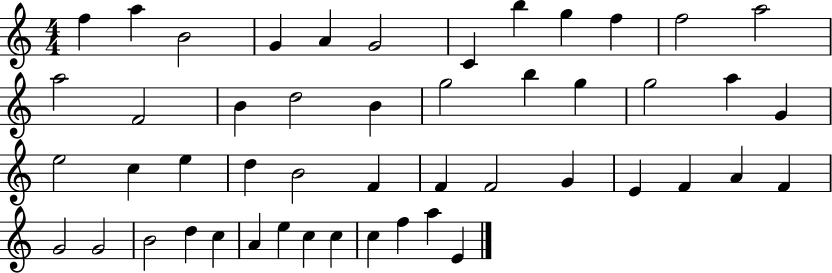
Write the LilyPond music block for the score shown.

{
  \clef treble
  \numericTimeSignature
  \time 4/4
  \key c \major
  f''4 a''4 b'2 | g'4 a'4 g'2 | c'4 b''4 g''4 f''4 | f''2 a''2 | \break a''2 f'2 | b'4 d''2 b'4 | g''2 b''4 g''4 | g''2 a''4 g'4 | \break e''2 c''4 e''4 | d''4 b'2 f'4 | f'4 f'2 g'4 | e'4 f'4 a'4 f'4 | \break g'2 g'2 | b'2 d''4 c''4 | a'4 e''4 c''4 c''4 | c''4 f''4 a''4 e'4 | \break \bar "|."
}